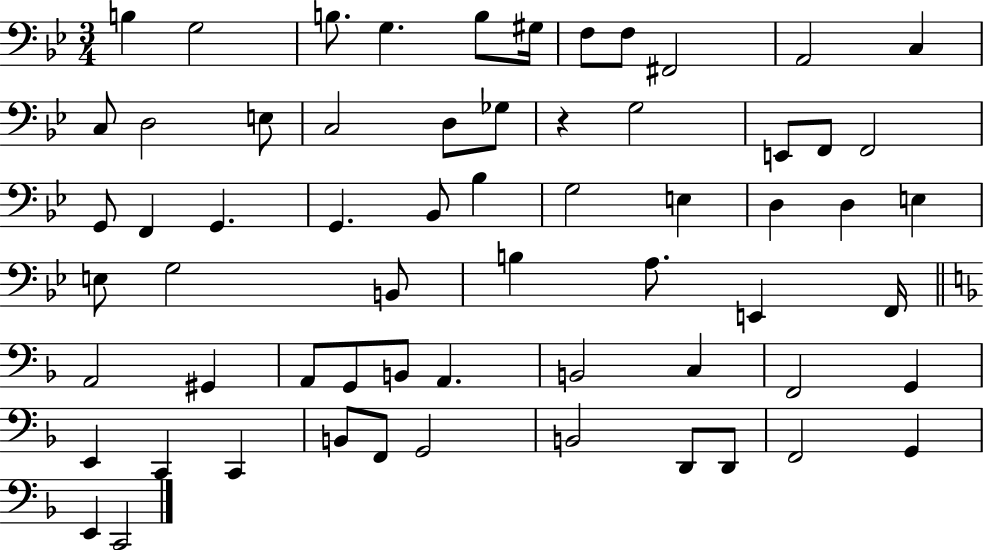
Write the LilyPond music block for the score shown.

{
  \clef bass
  \numericTimeSignature
  \time 3/4
  \key bes \major
  b4 g2 | b8. g4. b8 gis16 | f8 f8 fis,2 | a,2 c4 | \break c8 d2 e8 | c2 d8 ges8 | r4 g2 | e,8 f,8 f,2 | \break g,8 f,4 g,4. | g,4. bes,8 bes4 | g2 e4 | d4 d4 e4 | \break e8 g2 b,8 | b4 a8. e,4 f,16 | \bar "||" \break \key f \major a,2 gis,4 | a,8 g,8 b,8 a,4. | b,2 c4 | f,2 g,4 | \break e,4 c,4 c,4 | b,8 f,8 g,2 | b,2 d,8 d,8 | f,2 g,4 | \break e,4 c,2 | \bar "|."
}